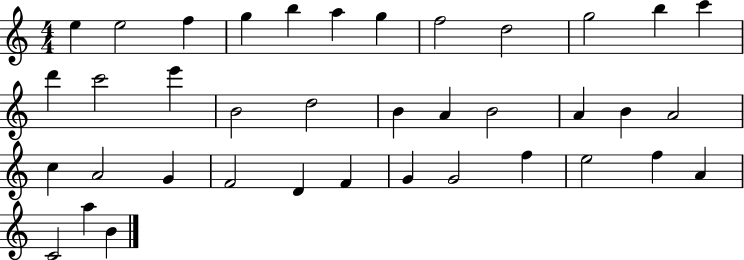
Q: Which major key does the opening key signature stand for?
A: C major